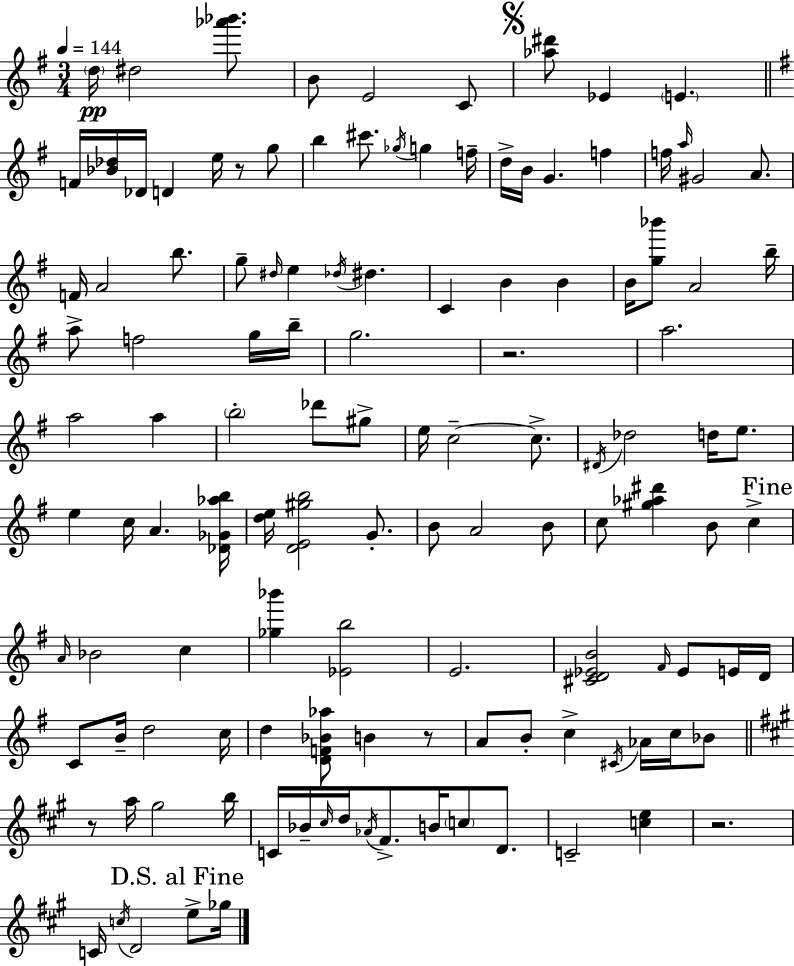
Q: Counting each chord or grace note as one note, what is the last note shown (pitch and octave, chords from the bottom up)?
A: Gb5